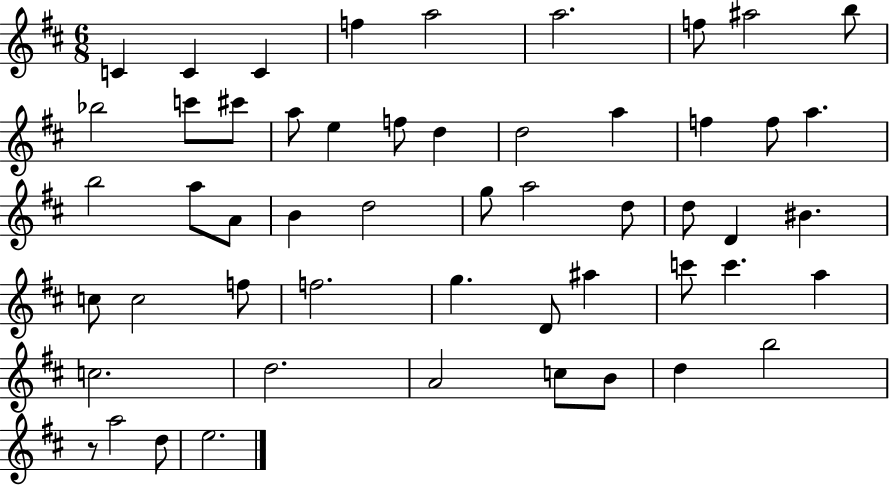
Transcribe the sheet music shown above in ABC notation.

X:1
T:
M:6/8
L:1/8
K:D
=C2 =C2 =C2 | =f2 a4 | a6 | =f ^a4 b |
_b4 =c' ^c' | a e2 =f d2 | d4 a2 | =f2 =f a3 |
b4 a A | B2 d4 | g a4 d | d D2 ^B3 |
=c =c4 =f | =f6 | g3 D ^a2 | =c' =c'3 a2 |
=c6 | d6 | A4 =c B | d2 b4 |
z a4 d | e6 |]